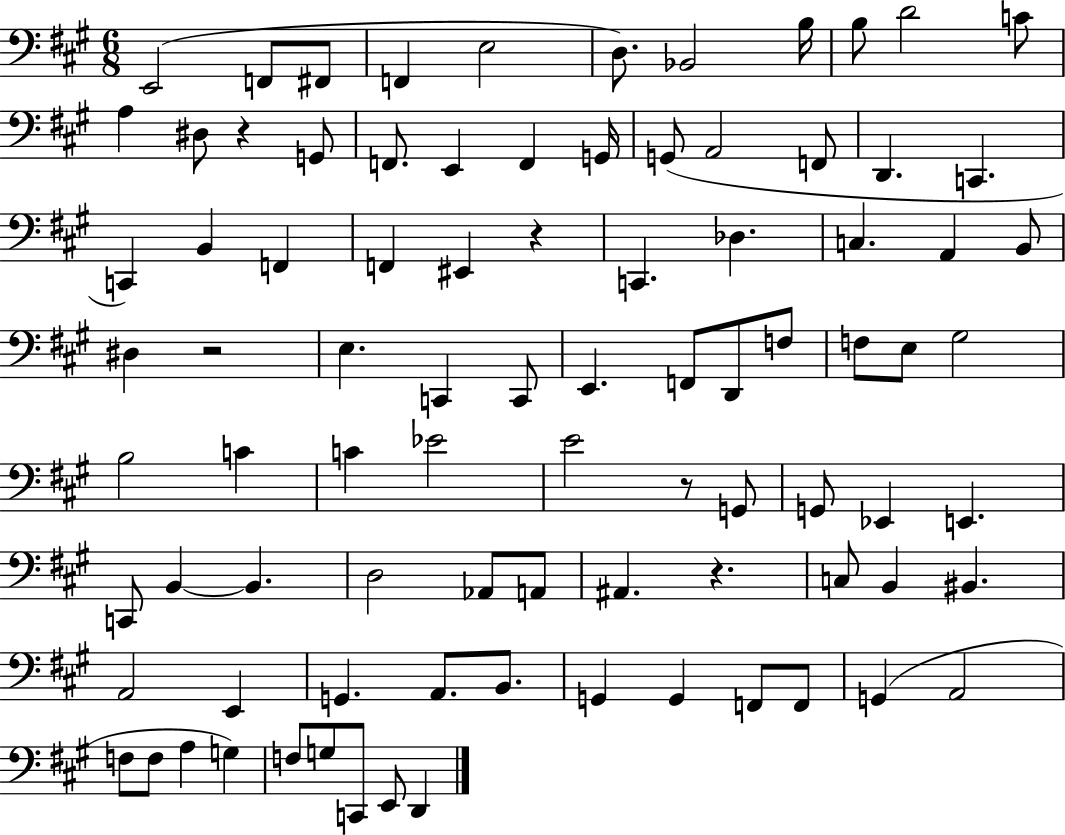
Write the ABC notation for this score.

X:1
T:
M:6/8
L:1/8
K:A clef=bass
(E,,4 =F,, ^F,, | =F,,2 E,4 | D,3/2) _B,,4 =B,/2 | B, D4 =C |
A,2 ^D, z2 =G,, | =F,,3/2 E,,2 =F,,2 =G,,/2 | (=G,, A,,4 =F,, | D,,3 =C,,3 |
=C,,2) B,,2 =F,,2 | =F,,2 ^E,,2 z2 | =C,,3 _D,3 | =C,3 A,,2 B,, |
^D,2 z4 | E,3 =C,,2 =C,, | E,,3 =F,, D,, =F, | =F, E, G,4 |
B,4 =C2 | =C2 _E4 | E4 z =G,, | =G,, _E,,2 =E,,3 |
=C,, B,,2- B,,3 | D,4 _A,, =A,, | ^A,,3 z3 | =C, B,,2 ^B,,3 |
A,,4 E,,2 | =G,,3 A,,3/2 B,,3/2 | =G,,2 =G,,2 =F,, =F,, | (=G,,2 A,,4 |
=F, =F, A,2 =G,2) | =F, =G, =C,, E,, D,,2 |]